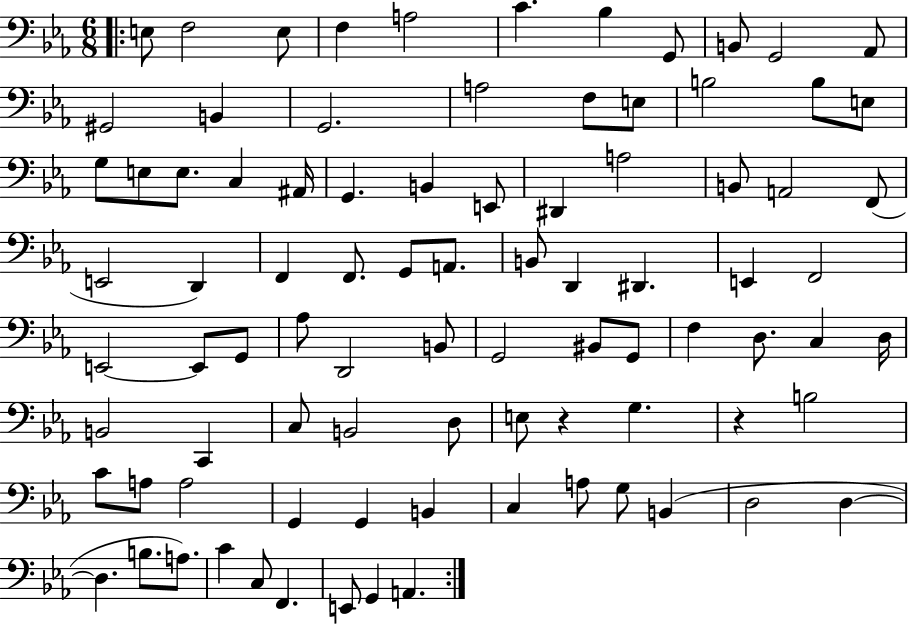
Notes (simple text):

E3/e F3/h E3/e F3/q A3/h C4/q. Bb3/q G2/e B2/e G2/h Ab2/e G#2/h B2/q G2/h. A3/h F3/e E3/e B3/h B3/e E3/e G3/e E3/e E3/e. C3/q A#2/s G2/q. B2/q E2/e D#2/q A3/h B2/e A2/h F2/e E2/h D2/q F2/q F2/e. G2/e A2/e. B2/e D2/q D#2/q. E2/q F2/h E2/h E2/e G2/e Ab3/e D2/h B2/e G2/h B#2/e G2/e F3/q D3/e. C3/q D3/s B2/h C2/q C3/e B2/h D3/e E3/e R/q G3/q. R/q B3/h C4/e A3/e A3/h G2/q G2/q B2/q C3/q A3/e G3/e B2/q D3/h D3/q D3/q. B3/e. A3/e. C4/q C3/e F2/q. E2/e G2/q A2/q.